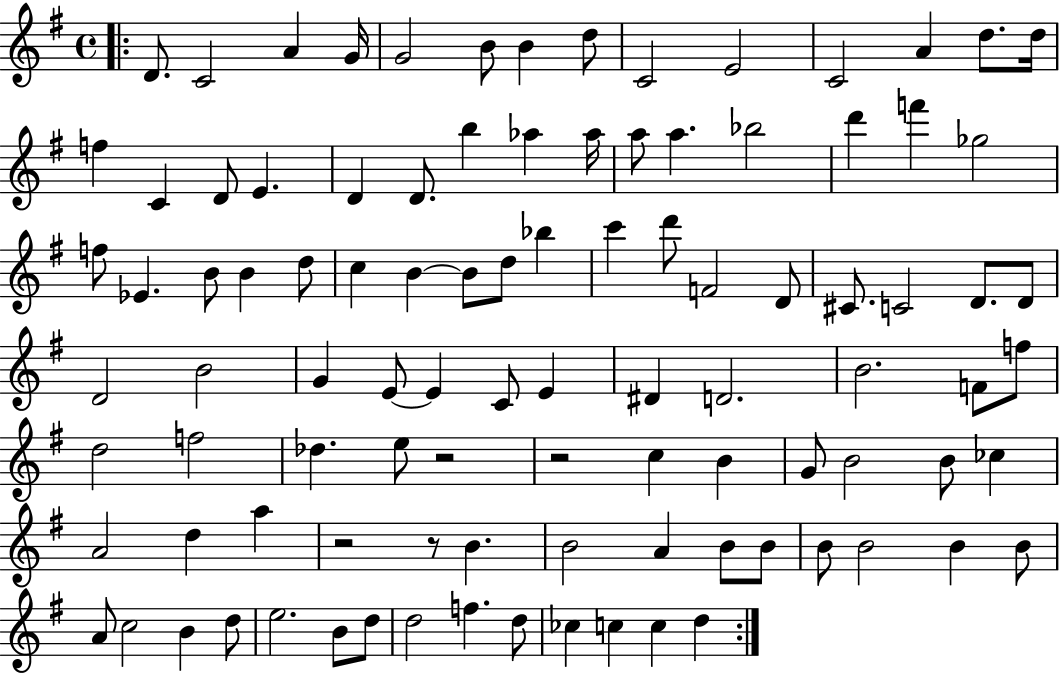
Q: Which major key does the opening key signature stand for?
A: G major